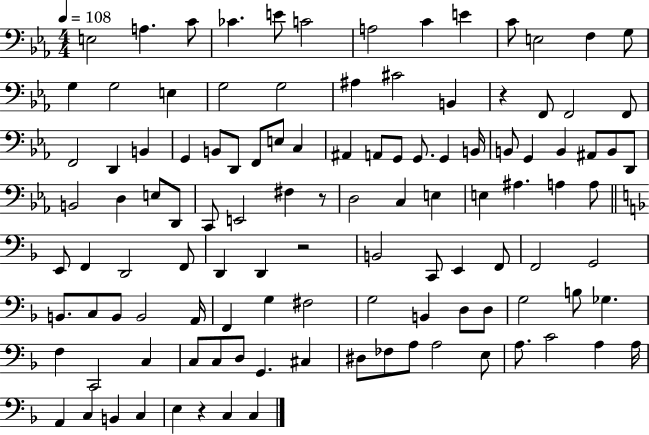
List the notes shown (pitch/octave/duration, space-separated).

E3/h A3/q. C4/e Cb4/q. E4/e C4/h A3/h C4/q E4/q C4/e E3/h F3/q G3/e G3/q G3/h E3/q G3/h G3/h A#3/q C#4/h B2/q R/q F2/e F2/h F2/e F2/h D2/q B2/q G2/q B2/e D2/e F2/e E3/e C3/q A#2/q A2/e G2/e G2/e. G2/q B2/s B2/e G2/q B2/q A#2/e B2/e D2/e B2/h D3/q E3/e D2/e C2/e E2/h F#3/q R/e D3/h C3/q E3/q E3/q A#3/q. A3/q A3/e E2/e F2/q D2/h F2/e D2/q D2/q R/h B2/h C2/e E2/q F2/e F2/h G2/h B2/e. C3/e B2/e B2/h A2/s F2/q G3/q F#3/h G3/h B2/q D3/e D3/e G3/h B3/e Gb3/q. F3/q C2/h C3/q C3/e C3/e D3/e G2/q. C#3/q D#3/e Fb3/e A3/e A3/h E3/e A3/e. C4/h A3/q A3/s A2/q C3/q B2/q C3/q E3/q R/q C3/q C3/q